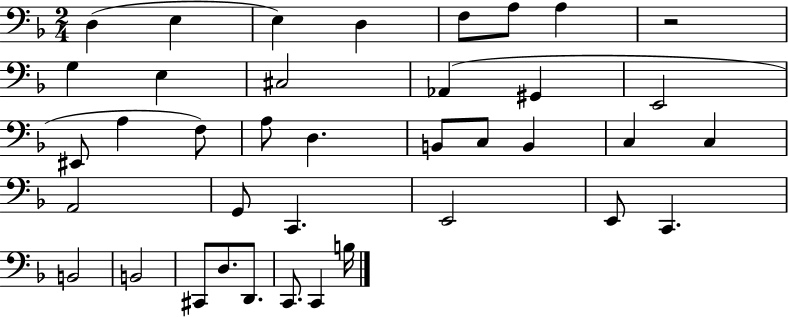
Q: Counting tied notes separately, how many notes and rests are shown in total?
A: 38